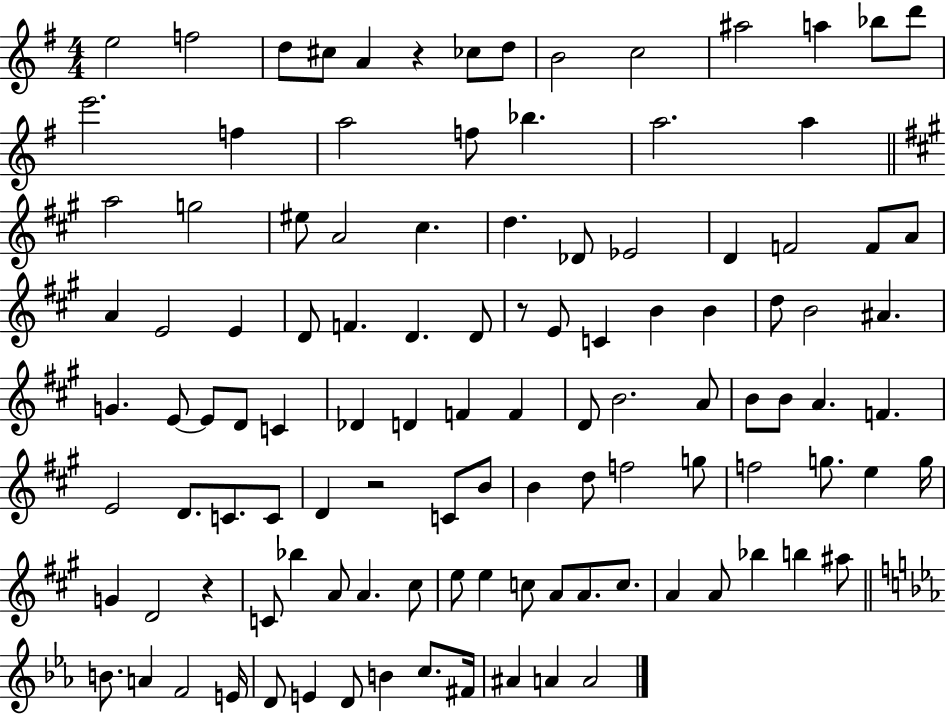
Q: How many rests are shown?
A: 4